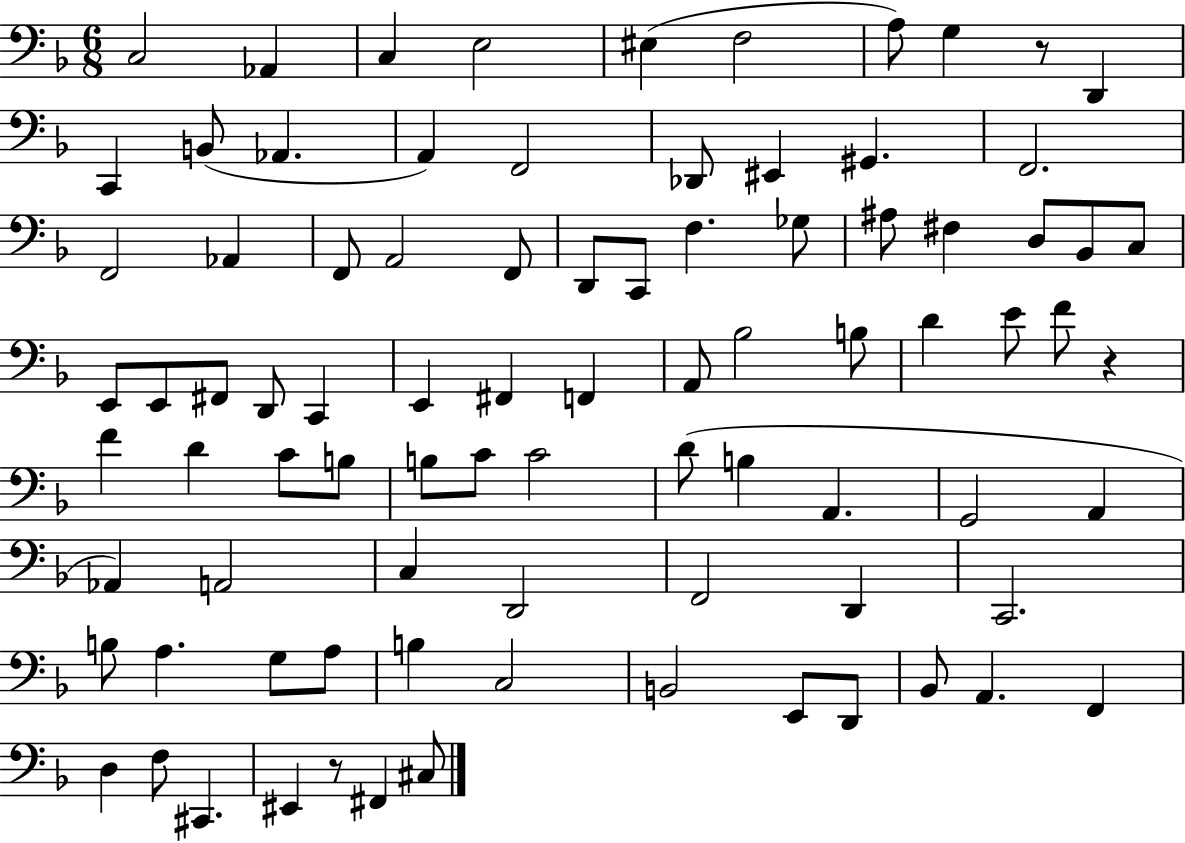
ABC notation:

X:1
T:
M:6/8
L:1/8
K:F clef=bass
C,4 _A,,2 | C,2 E,4 | (^E,2 F,4 | A,) G,2 z D,,2 |
C,,2 (=B,, _A,,3 | A,,2) F,,4 | _D,, ^E,,2 ^G,,3 | F,,6 |
F,,4 _A,,2 | F,, A,,4 F,, | D,, C,, F,3 _G, | ^A, ^F,2 D, B,, C, |
E,, E,, ^F,, D,, C,,2 | E,,2 ^F,,2 =F,,2 | A,, B,4 =B, | D2 E F z2 |
F2 D2 C =B, | =B, C C4 | (D =B,2 A,,3 | G,,4 A,,2 |
_A,,2) =A,,4 | C,2 D,,4 | F,,4 D,,2 | C,,6 |
=B, A,3 G, A, | =B,2 C,4 | =B,,4 E,, D,, | B,, A,,3 F,,2 |
D,2 F, ^C,,3 | ^E,,2 z ^F,,2 ^C, |]